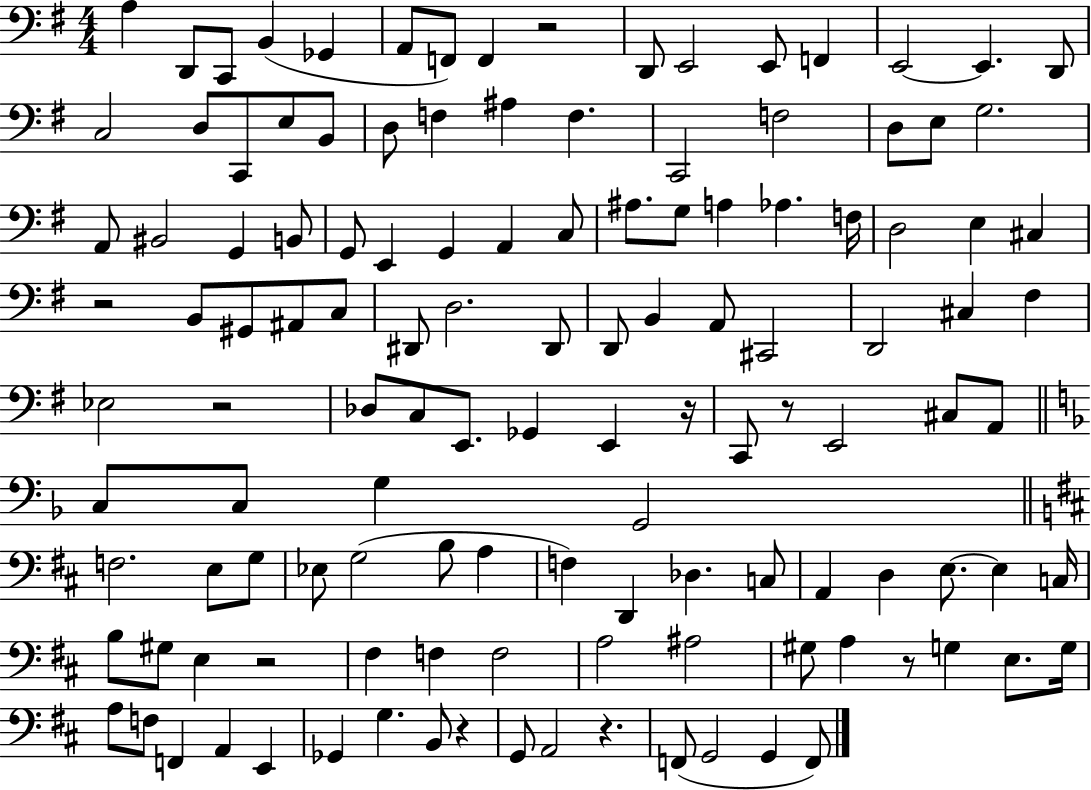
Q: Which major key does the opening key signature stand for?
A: G major